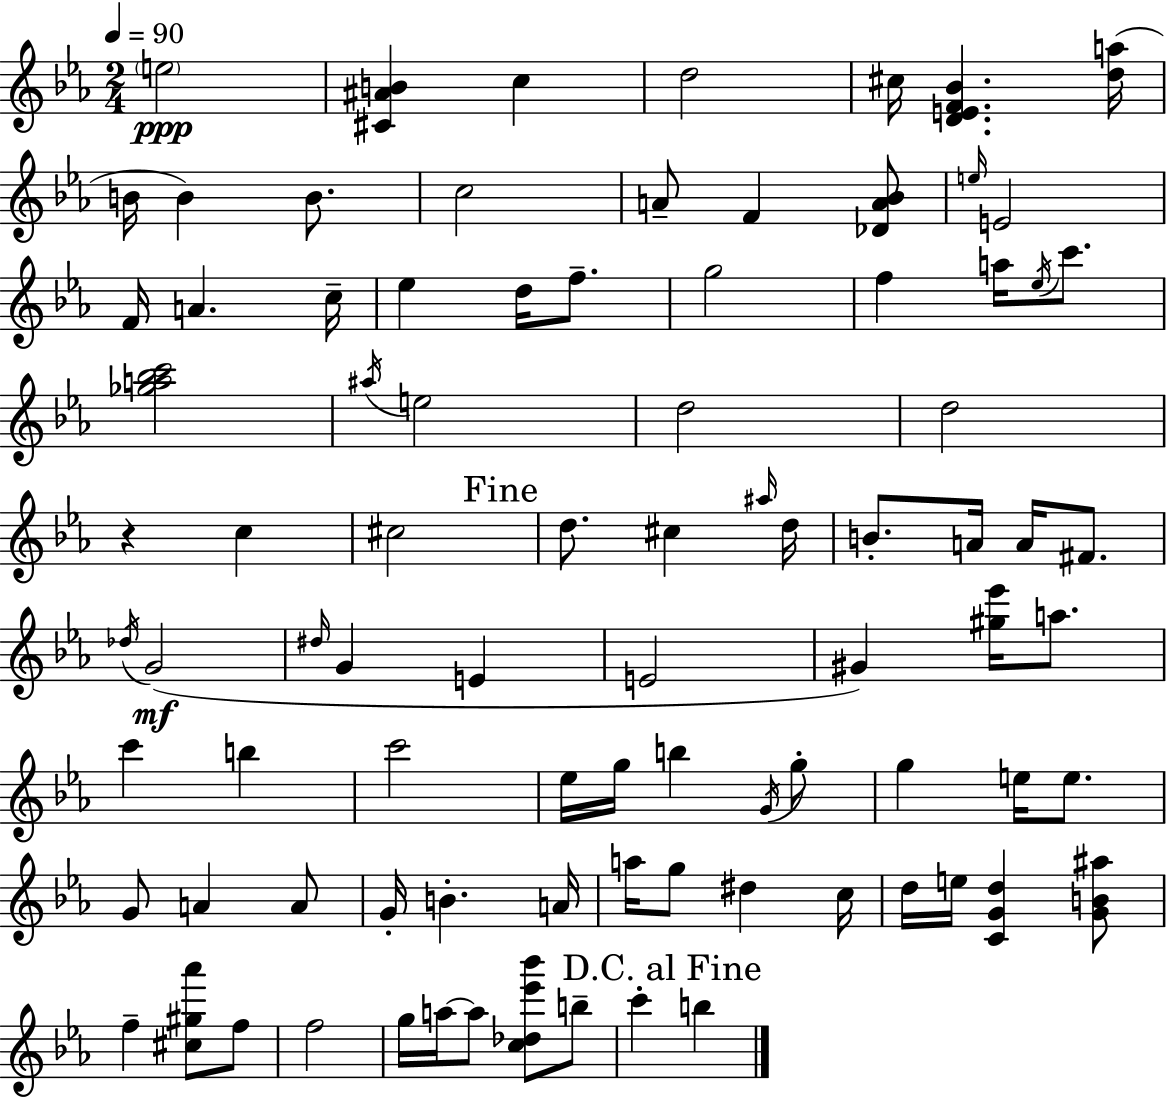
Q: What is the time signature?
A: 2/4